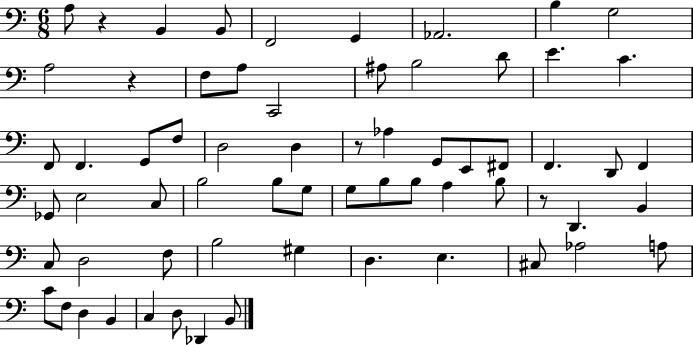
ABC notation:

X:1
T:
M:6/8
L:1/8
K:C clef=bass
A, z2 B,,2 B,, | F,,4 G,,2 | _A,,6 | B,2 G,4 |
A,4 z2 | F, A, C,,4 | ^A, B,4 D | E3 C3 |
F,, F,,3 G,, F, | D,4 D,2 | z _A,2 G,, E,, ^F,, | F,,3 D,, F,,2 |
_G,, E,4 C, | B,4 B, G, | G, B, B, A,2 B, | z D,,3 B,,2 |
C, D,4 F, | B,4 ^G,2 | D,3 E,3 | ^C, _A,4 =A, |
C F, D,2 B,,2 | C,2 D, _D,,2 B,, |]